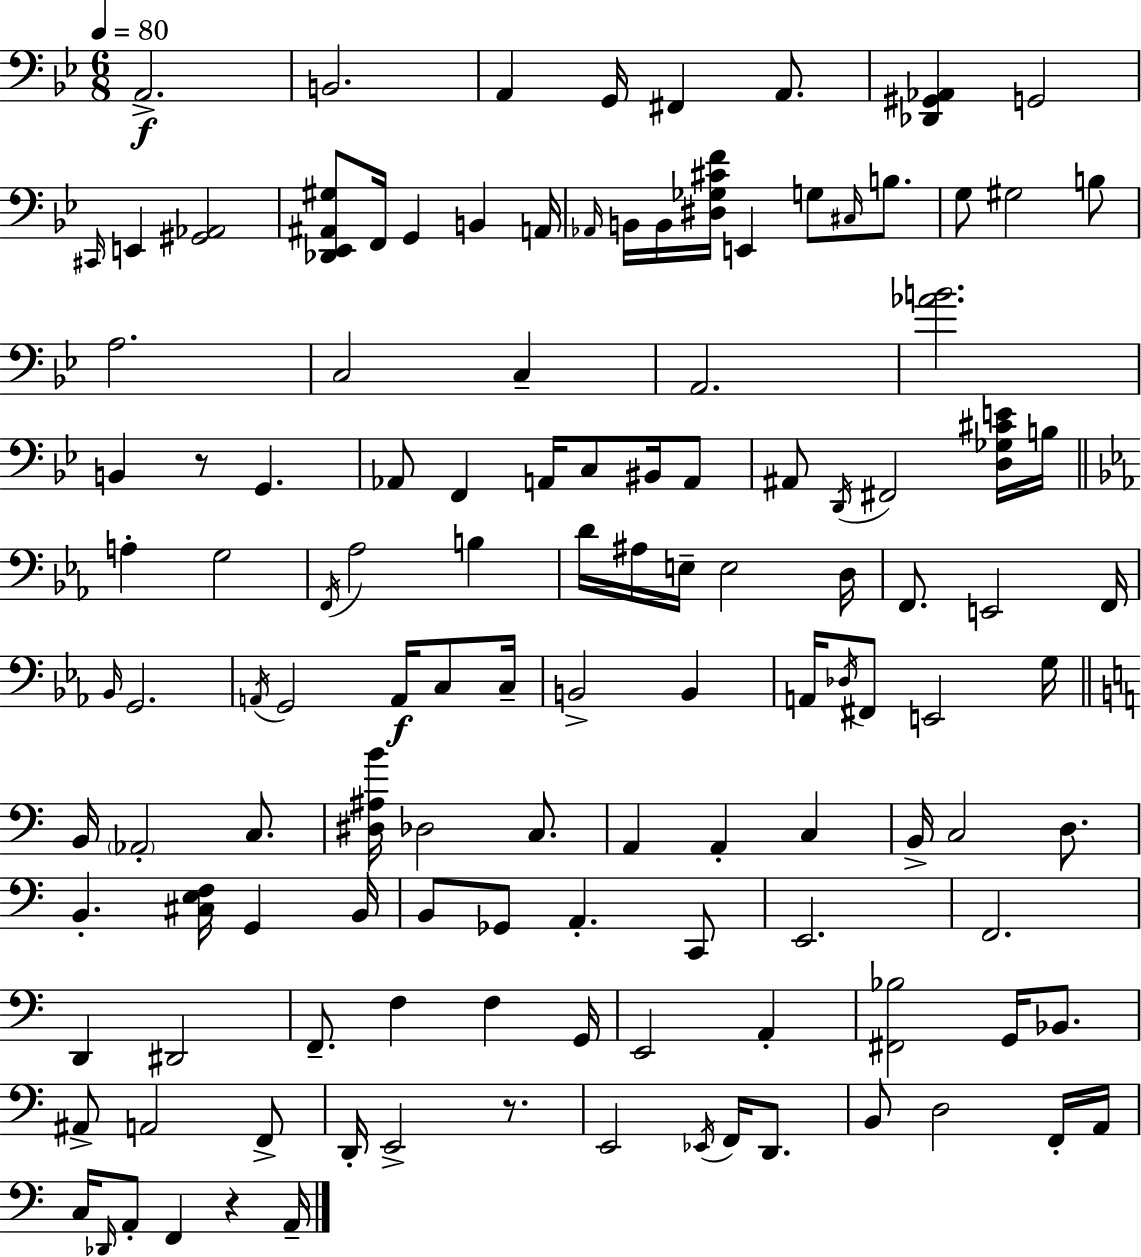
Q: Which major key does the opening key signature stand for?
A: Bb major